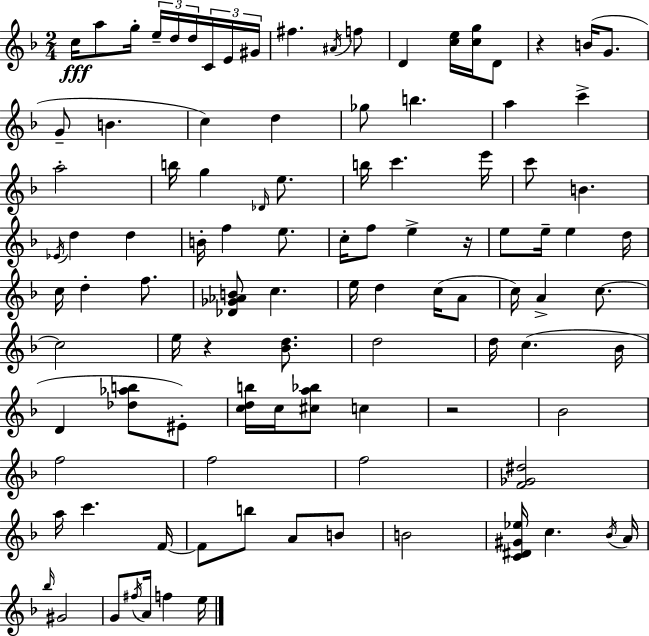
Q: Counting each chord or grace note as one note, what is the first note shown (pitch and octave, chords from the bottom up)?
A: C5